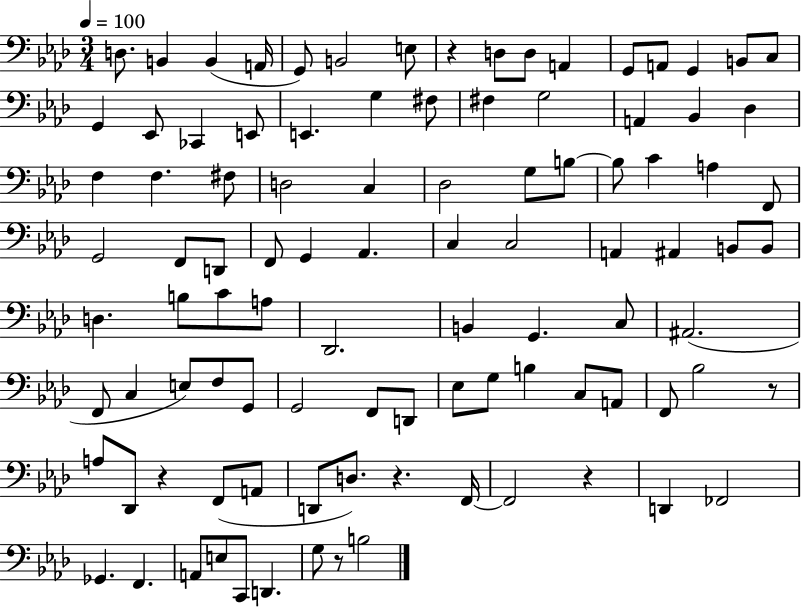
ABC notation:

X:1
T:
M:3/4
L:1/8
Q:1/4=100
K:Ab clef=bass
=D,3/2 =B,,2 (=B,,2 =A,,/2 | G,,) =B,,4 =E, | z2 =D, =D, =A,,2 | G,, =A,, G,,2 =B,, C, |
G,,2 E,, _C,,2 =E,, | =E,,3 G,2 ^F, | ^F,2 G,4 | =A,,2 B,,2 D,2 |
F,2 F,3 ^F, | =D,4 C,2 | D,4 G, =B,- | =B, C2 =A,2 F,, |
G,,4 F,, =D,, | F,, G,,2 A,,3 | C,2 C,4 | =A,,2 ^A,,2 =B,, =B,, |
=D,3 =B, C =A, | D,,6 | =B,,2 G,,3 C, | (^A,,6 |
F,, C,2 =E,) F, G,, | G,,4 F,, =D,, | E, G, =B,2 C, =A,, | F,, B,4 z |
=A, D,, z2 (F,, =A,, | =D,, =D,3/2) z3 F,,/2- | F,,4 z2 | =D,,2 _F,,4 |
_G,,3 F,,3 | =A,, =E, C,, =D,,3 | G, z =B,4 |]